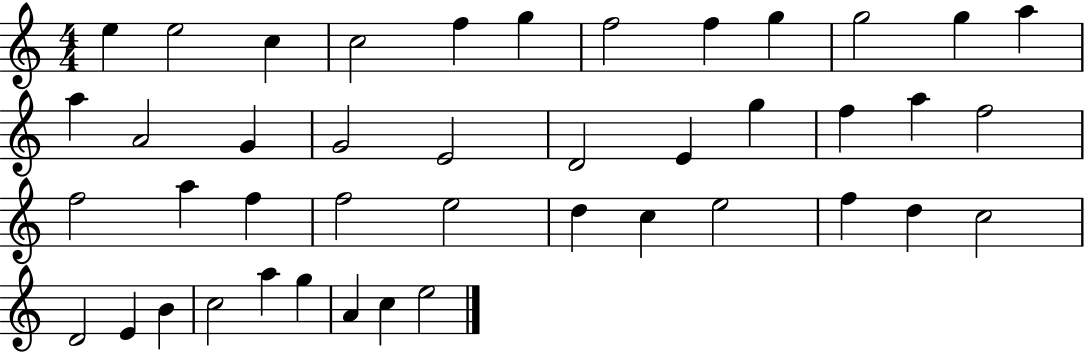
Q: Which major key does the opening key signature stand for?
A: C major